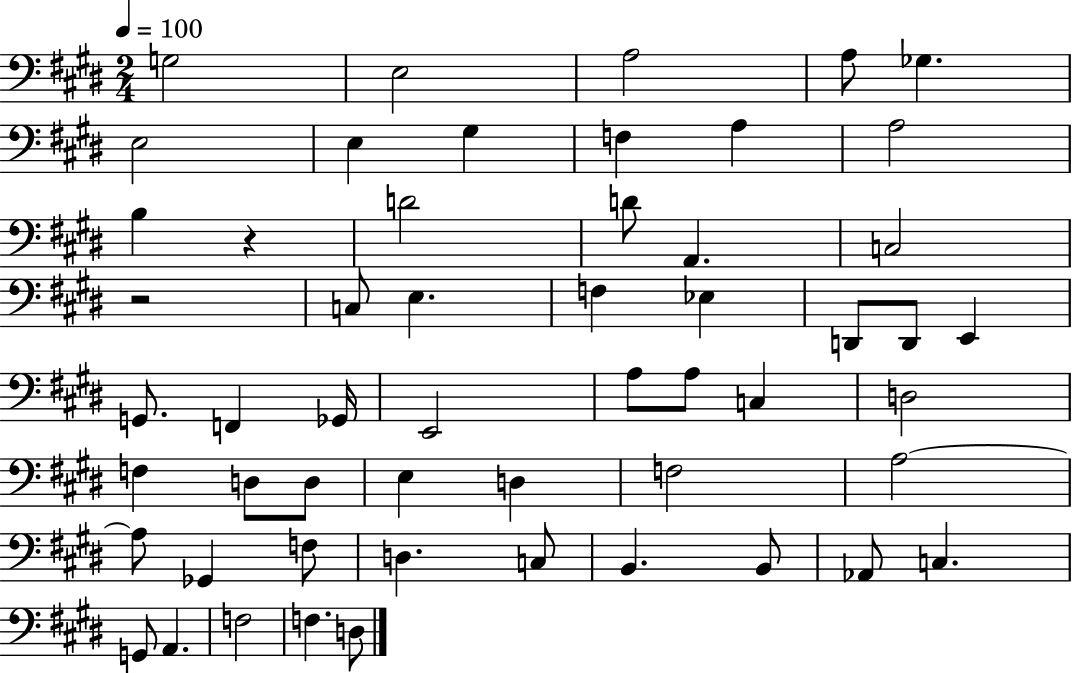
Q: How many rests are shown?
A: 2